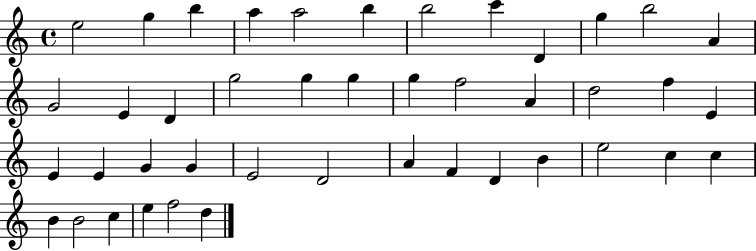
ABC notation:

X:1
T:
M:C
L:1/8
K:C
e4 g2 b2 | a2 a4 b2 | b4 c'2 D2 | g2 b4 A2 |
G4 E2 D2 | g4 g2 g2 | g2 f4 A2 | d4 f2 E2 |
E2 E2 G2 G2 | E4 D4 | A2 F2 D2 B2 | e4 c2 c2 |
B2 B4 c2 | e2 f4 d2 |]